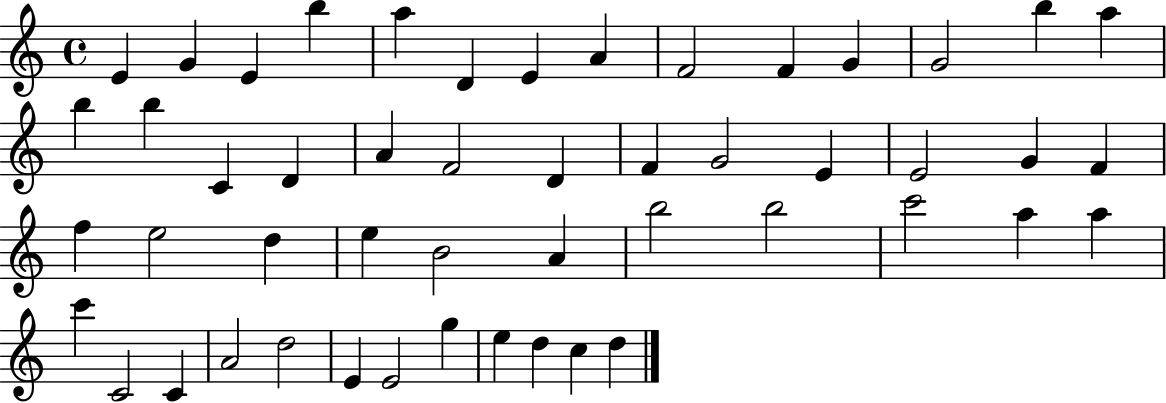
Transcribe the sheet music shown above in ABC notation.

X:1
T:
M:C
L:1/8
K:C
E2 G2 E2 b2 | a2 D2 E2 A2 | F4 F2 G2 | G4 b2 a2 |
b2 b2 C2 D2 | A2 F4 D2 | F2 G4 E2 | E4 G2 F2 |
f2 e4 d2 | e2 B4 A2 | b4 b4 | c'4 a2 a2 |
c'2 C4 C2 | A4 d4 | E2 E4 g2 | e2 d2 c2 d2 |]